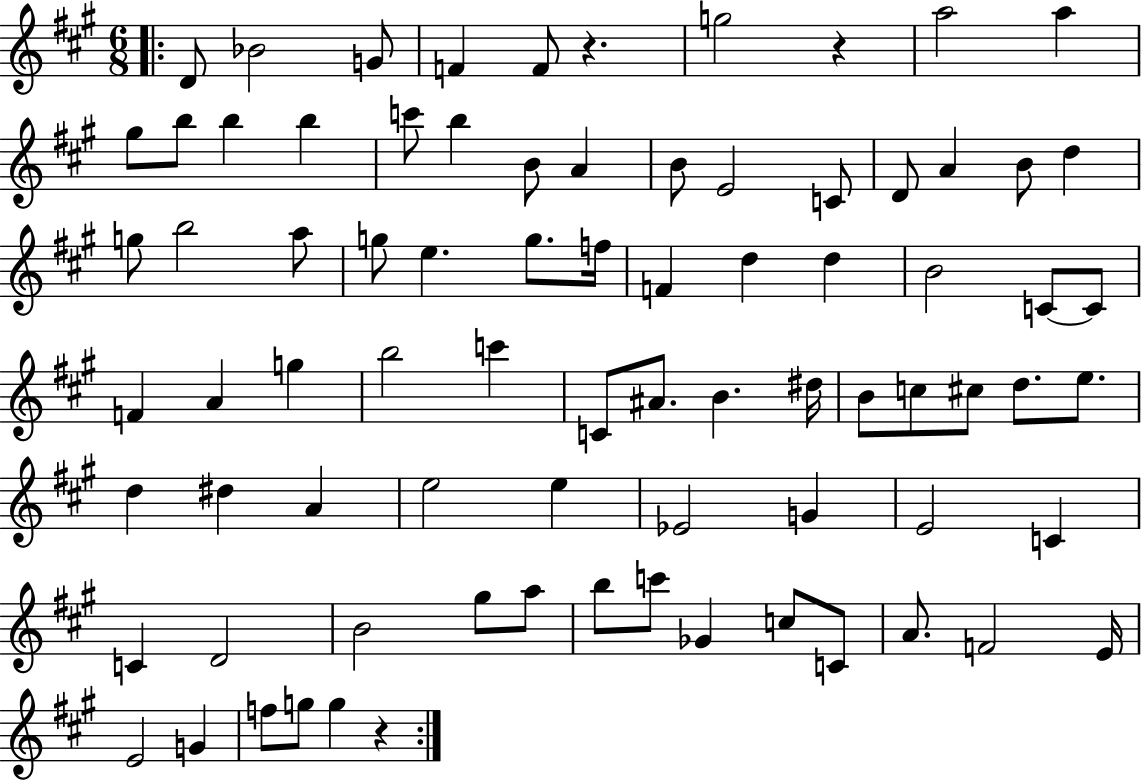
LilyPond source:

{
  \clef treble
  \numericTimeSignature
  \time 6/8
  \key a \major
  \repeat volta 2 { \bar ".|:" d'8 bes'2 g'8 | f'4 f'8 r4. | g''2 r4 | a''2 a''4 | \break gis''8 b''8 b''4 b''4 | c'''8 b''4 b'8 a'4 | b'8 e'2 c'8 | d'8 a'4 b'8 d''4 | \break g''8 b''2 a''8 | g''8 e''4. g''8. f''16 | f'4 d''4 d''4 | b'2 c'8~ c'8 | \break f'4 a'4 g''4 | b''2 c'''4 | c'8 ais'8. b'4. dis''16 | b'8 c''8 cis''8 d''8. e''8. | \break d''4 dis''4 a'4 | e''2 e''4 | ees'2 g'4 | e'2 c'4 | \break c'4 d'2 | b'2 gis''8 a''8 | b''8 c'''8 ges'4 c''8 c'8 | a'8. f'2 e'16 | \break e'2 g'4 | f''8 g''8 g''4 r4 | }
}